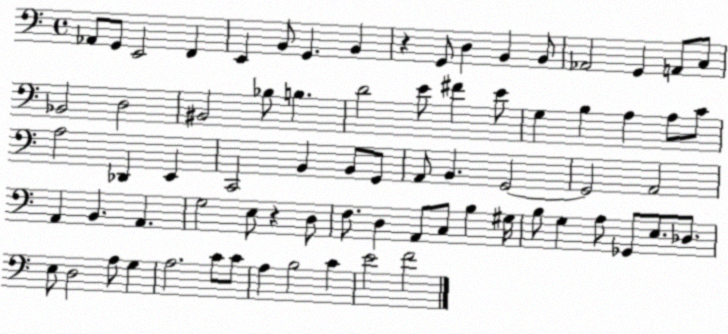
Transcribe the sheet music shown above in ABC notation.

X:1
T:
M:C
L:1/8
K:C clef=bass
_A,, G,, E,,4 F,,2 | E,,2 B,, G,,3 B,,2 | z2 G,, D,2 B,,2 B,, | _A,,4 G,,2 =A,, C, |
_B,,4 D,4 | ^B,,4 _B, =B,3 | D4 E ^F2 E | G,2 B,2 A,2 A, C |
A,4 _D,,2 E,,2 | C,,4 B,,2 B,, G,, | A,, B,,3 G,,4- | G,,4 A,,4 |
A,,2 B,,3 A,,3 | G,4 E, z2 D, | F,3/2 D,2 A,, C, B,2 ^G,/2 | B, G,2 A, _G,, E,3/2 _D,3/2 |
E, D,4 A, G,2 | A,6 C C | A,2 B,4 C2 | E4 F4 |]